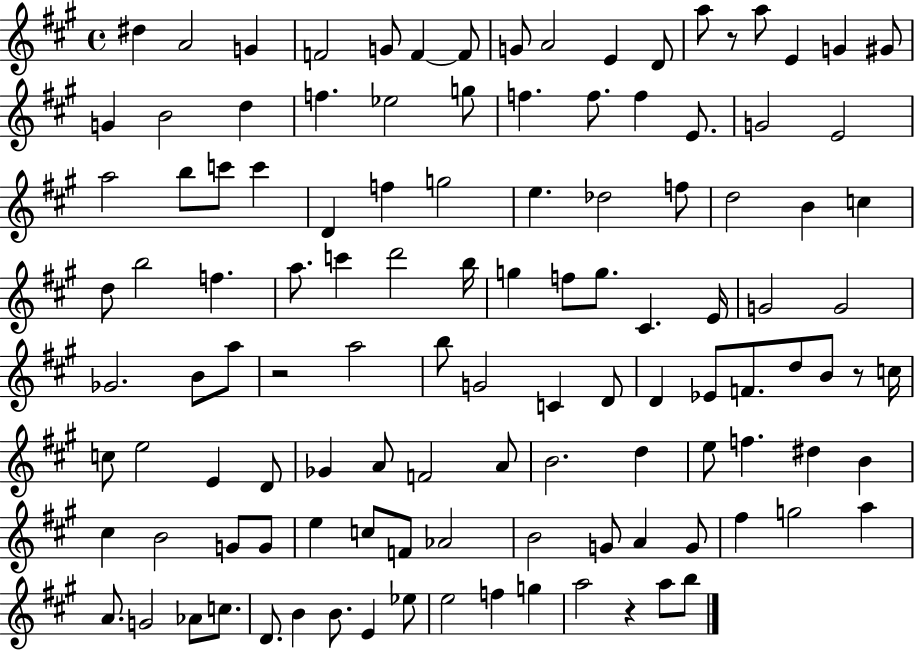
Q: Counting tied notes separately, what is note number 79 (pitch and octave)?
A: D5